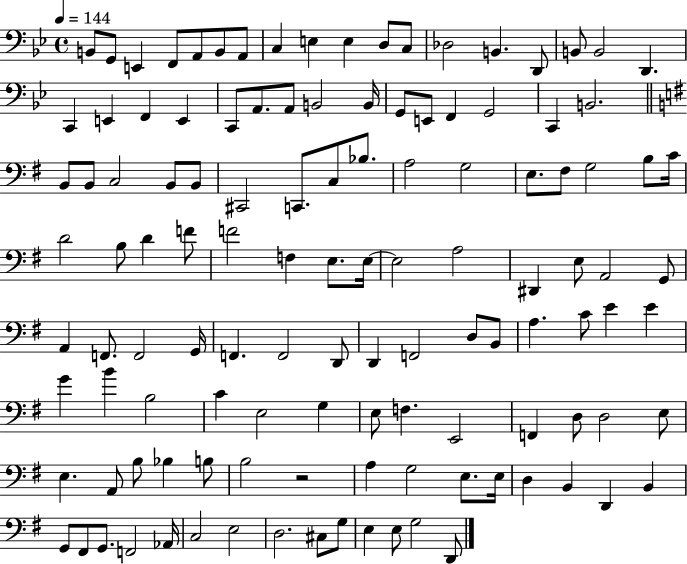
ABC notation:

X:1
T:
M:C
L:1/8
Q:1/4=144
K:Bb clef=bass
=B,, G,, =E,,2 F,, A,, =B,, A,, | C,2 =E,2 =E,2 D, C, | _D,4 =B,,3 =D,, | =B,, =B,,4 D,,3 |
C,,2 =E,,2 F,,2 =E,,2 | C,, A,,3/2 A,, =B,,4 =B,,/2 | G,, =E,, F,,2 G,,4 | C,,2 =B,,6 ||
K:G clef=bass
B,, B,, C,4 B,, B,, | ^C,,4 =C,,3/2 =C, _B,3/2 | A,4 G,4 | E,3/2 F, G,4 B, C/2 |
D4 B, D2 =F | =F4 =F,2 E,3/2 E,/2- | E,4 A,4 | ^D,,2 E, A,,4 G,, |
A,,2 =F,,3/2 =F,,4 G,,/2 | =F,,3 =F,,4 D,, | D,,2 =F,,4 D, B,, | A,3 C E2 E2 |
G2 B2 B,4 | C2 E,4 G,2 | E, =F,3 E,,4 | =F,,2 D, D,4 E, |
E,3 A,, B, _B,2 =B, | B,4 z4 | A,2 G,4 E,3/2 E,/2 | D,2 B,,2 D,,2 B,,2 |
G,, F,, G,,3/2 =F,,4 _A,,/2 | C,4 E,4 | D,6 ^C, G, | E,2 E, G,4 D,, |]